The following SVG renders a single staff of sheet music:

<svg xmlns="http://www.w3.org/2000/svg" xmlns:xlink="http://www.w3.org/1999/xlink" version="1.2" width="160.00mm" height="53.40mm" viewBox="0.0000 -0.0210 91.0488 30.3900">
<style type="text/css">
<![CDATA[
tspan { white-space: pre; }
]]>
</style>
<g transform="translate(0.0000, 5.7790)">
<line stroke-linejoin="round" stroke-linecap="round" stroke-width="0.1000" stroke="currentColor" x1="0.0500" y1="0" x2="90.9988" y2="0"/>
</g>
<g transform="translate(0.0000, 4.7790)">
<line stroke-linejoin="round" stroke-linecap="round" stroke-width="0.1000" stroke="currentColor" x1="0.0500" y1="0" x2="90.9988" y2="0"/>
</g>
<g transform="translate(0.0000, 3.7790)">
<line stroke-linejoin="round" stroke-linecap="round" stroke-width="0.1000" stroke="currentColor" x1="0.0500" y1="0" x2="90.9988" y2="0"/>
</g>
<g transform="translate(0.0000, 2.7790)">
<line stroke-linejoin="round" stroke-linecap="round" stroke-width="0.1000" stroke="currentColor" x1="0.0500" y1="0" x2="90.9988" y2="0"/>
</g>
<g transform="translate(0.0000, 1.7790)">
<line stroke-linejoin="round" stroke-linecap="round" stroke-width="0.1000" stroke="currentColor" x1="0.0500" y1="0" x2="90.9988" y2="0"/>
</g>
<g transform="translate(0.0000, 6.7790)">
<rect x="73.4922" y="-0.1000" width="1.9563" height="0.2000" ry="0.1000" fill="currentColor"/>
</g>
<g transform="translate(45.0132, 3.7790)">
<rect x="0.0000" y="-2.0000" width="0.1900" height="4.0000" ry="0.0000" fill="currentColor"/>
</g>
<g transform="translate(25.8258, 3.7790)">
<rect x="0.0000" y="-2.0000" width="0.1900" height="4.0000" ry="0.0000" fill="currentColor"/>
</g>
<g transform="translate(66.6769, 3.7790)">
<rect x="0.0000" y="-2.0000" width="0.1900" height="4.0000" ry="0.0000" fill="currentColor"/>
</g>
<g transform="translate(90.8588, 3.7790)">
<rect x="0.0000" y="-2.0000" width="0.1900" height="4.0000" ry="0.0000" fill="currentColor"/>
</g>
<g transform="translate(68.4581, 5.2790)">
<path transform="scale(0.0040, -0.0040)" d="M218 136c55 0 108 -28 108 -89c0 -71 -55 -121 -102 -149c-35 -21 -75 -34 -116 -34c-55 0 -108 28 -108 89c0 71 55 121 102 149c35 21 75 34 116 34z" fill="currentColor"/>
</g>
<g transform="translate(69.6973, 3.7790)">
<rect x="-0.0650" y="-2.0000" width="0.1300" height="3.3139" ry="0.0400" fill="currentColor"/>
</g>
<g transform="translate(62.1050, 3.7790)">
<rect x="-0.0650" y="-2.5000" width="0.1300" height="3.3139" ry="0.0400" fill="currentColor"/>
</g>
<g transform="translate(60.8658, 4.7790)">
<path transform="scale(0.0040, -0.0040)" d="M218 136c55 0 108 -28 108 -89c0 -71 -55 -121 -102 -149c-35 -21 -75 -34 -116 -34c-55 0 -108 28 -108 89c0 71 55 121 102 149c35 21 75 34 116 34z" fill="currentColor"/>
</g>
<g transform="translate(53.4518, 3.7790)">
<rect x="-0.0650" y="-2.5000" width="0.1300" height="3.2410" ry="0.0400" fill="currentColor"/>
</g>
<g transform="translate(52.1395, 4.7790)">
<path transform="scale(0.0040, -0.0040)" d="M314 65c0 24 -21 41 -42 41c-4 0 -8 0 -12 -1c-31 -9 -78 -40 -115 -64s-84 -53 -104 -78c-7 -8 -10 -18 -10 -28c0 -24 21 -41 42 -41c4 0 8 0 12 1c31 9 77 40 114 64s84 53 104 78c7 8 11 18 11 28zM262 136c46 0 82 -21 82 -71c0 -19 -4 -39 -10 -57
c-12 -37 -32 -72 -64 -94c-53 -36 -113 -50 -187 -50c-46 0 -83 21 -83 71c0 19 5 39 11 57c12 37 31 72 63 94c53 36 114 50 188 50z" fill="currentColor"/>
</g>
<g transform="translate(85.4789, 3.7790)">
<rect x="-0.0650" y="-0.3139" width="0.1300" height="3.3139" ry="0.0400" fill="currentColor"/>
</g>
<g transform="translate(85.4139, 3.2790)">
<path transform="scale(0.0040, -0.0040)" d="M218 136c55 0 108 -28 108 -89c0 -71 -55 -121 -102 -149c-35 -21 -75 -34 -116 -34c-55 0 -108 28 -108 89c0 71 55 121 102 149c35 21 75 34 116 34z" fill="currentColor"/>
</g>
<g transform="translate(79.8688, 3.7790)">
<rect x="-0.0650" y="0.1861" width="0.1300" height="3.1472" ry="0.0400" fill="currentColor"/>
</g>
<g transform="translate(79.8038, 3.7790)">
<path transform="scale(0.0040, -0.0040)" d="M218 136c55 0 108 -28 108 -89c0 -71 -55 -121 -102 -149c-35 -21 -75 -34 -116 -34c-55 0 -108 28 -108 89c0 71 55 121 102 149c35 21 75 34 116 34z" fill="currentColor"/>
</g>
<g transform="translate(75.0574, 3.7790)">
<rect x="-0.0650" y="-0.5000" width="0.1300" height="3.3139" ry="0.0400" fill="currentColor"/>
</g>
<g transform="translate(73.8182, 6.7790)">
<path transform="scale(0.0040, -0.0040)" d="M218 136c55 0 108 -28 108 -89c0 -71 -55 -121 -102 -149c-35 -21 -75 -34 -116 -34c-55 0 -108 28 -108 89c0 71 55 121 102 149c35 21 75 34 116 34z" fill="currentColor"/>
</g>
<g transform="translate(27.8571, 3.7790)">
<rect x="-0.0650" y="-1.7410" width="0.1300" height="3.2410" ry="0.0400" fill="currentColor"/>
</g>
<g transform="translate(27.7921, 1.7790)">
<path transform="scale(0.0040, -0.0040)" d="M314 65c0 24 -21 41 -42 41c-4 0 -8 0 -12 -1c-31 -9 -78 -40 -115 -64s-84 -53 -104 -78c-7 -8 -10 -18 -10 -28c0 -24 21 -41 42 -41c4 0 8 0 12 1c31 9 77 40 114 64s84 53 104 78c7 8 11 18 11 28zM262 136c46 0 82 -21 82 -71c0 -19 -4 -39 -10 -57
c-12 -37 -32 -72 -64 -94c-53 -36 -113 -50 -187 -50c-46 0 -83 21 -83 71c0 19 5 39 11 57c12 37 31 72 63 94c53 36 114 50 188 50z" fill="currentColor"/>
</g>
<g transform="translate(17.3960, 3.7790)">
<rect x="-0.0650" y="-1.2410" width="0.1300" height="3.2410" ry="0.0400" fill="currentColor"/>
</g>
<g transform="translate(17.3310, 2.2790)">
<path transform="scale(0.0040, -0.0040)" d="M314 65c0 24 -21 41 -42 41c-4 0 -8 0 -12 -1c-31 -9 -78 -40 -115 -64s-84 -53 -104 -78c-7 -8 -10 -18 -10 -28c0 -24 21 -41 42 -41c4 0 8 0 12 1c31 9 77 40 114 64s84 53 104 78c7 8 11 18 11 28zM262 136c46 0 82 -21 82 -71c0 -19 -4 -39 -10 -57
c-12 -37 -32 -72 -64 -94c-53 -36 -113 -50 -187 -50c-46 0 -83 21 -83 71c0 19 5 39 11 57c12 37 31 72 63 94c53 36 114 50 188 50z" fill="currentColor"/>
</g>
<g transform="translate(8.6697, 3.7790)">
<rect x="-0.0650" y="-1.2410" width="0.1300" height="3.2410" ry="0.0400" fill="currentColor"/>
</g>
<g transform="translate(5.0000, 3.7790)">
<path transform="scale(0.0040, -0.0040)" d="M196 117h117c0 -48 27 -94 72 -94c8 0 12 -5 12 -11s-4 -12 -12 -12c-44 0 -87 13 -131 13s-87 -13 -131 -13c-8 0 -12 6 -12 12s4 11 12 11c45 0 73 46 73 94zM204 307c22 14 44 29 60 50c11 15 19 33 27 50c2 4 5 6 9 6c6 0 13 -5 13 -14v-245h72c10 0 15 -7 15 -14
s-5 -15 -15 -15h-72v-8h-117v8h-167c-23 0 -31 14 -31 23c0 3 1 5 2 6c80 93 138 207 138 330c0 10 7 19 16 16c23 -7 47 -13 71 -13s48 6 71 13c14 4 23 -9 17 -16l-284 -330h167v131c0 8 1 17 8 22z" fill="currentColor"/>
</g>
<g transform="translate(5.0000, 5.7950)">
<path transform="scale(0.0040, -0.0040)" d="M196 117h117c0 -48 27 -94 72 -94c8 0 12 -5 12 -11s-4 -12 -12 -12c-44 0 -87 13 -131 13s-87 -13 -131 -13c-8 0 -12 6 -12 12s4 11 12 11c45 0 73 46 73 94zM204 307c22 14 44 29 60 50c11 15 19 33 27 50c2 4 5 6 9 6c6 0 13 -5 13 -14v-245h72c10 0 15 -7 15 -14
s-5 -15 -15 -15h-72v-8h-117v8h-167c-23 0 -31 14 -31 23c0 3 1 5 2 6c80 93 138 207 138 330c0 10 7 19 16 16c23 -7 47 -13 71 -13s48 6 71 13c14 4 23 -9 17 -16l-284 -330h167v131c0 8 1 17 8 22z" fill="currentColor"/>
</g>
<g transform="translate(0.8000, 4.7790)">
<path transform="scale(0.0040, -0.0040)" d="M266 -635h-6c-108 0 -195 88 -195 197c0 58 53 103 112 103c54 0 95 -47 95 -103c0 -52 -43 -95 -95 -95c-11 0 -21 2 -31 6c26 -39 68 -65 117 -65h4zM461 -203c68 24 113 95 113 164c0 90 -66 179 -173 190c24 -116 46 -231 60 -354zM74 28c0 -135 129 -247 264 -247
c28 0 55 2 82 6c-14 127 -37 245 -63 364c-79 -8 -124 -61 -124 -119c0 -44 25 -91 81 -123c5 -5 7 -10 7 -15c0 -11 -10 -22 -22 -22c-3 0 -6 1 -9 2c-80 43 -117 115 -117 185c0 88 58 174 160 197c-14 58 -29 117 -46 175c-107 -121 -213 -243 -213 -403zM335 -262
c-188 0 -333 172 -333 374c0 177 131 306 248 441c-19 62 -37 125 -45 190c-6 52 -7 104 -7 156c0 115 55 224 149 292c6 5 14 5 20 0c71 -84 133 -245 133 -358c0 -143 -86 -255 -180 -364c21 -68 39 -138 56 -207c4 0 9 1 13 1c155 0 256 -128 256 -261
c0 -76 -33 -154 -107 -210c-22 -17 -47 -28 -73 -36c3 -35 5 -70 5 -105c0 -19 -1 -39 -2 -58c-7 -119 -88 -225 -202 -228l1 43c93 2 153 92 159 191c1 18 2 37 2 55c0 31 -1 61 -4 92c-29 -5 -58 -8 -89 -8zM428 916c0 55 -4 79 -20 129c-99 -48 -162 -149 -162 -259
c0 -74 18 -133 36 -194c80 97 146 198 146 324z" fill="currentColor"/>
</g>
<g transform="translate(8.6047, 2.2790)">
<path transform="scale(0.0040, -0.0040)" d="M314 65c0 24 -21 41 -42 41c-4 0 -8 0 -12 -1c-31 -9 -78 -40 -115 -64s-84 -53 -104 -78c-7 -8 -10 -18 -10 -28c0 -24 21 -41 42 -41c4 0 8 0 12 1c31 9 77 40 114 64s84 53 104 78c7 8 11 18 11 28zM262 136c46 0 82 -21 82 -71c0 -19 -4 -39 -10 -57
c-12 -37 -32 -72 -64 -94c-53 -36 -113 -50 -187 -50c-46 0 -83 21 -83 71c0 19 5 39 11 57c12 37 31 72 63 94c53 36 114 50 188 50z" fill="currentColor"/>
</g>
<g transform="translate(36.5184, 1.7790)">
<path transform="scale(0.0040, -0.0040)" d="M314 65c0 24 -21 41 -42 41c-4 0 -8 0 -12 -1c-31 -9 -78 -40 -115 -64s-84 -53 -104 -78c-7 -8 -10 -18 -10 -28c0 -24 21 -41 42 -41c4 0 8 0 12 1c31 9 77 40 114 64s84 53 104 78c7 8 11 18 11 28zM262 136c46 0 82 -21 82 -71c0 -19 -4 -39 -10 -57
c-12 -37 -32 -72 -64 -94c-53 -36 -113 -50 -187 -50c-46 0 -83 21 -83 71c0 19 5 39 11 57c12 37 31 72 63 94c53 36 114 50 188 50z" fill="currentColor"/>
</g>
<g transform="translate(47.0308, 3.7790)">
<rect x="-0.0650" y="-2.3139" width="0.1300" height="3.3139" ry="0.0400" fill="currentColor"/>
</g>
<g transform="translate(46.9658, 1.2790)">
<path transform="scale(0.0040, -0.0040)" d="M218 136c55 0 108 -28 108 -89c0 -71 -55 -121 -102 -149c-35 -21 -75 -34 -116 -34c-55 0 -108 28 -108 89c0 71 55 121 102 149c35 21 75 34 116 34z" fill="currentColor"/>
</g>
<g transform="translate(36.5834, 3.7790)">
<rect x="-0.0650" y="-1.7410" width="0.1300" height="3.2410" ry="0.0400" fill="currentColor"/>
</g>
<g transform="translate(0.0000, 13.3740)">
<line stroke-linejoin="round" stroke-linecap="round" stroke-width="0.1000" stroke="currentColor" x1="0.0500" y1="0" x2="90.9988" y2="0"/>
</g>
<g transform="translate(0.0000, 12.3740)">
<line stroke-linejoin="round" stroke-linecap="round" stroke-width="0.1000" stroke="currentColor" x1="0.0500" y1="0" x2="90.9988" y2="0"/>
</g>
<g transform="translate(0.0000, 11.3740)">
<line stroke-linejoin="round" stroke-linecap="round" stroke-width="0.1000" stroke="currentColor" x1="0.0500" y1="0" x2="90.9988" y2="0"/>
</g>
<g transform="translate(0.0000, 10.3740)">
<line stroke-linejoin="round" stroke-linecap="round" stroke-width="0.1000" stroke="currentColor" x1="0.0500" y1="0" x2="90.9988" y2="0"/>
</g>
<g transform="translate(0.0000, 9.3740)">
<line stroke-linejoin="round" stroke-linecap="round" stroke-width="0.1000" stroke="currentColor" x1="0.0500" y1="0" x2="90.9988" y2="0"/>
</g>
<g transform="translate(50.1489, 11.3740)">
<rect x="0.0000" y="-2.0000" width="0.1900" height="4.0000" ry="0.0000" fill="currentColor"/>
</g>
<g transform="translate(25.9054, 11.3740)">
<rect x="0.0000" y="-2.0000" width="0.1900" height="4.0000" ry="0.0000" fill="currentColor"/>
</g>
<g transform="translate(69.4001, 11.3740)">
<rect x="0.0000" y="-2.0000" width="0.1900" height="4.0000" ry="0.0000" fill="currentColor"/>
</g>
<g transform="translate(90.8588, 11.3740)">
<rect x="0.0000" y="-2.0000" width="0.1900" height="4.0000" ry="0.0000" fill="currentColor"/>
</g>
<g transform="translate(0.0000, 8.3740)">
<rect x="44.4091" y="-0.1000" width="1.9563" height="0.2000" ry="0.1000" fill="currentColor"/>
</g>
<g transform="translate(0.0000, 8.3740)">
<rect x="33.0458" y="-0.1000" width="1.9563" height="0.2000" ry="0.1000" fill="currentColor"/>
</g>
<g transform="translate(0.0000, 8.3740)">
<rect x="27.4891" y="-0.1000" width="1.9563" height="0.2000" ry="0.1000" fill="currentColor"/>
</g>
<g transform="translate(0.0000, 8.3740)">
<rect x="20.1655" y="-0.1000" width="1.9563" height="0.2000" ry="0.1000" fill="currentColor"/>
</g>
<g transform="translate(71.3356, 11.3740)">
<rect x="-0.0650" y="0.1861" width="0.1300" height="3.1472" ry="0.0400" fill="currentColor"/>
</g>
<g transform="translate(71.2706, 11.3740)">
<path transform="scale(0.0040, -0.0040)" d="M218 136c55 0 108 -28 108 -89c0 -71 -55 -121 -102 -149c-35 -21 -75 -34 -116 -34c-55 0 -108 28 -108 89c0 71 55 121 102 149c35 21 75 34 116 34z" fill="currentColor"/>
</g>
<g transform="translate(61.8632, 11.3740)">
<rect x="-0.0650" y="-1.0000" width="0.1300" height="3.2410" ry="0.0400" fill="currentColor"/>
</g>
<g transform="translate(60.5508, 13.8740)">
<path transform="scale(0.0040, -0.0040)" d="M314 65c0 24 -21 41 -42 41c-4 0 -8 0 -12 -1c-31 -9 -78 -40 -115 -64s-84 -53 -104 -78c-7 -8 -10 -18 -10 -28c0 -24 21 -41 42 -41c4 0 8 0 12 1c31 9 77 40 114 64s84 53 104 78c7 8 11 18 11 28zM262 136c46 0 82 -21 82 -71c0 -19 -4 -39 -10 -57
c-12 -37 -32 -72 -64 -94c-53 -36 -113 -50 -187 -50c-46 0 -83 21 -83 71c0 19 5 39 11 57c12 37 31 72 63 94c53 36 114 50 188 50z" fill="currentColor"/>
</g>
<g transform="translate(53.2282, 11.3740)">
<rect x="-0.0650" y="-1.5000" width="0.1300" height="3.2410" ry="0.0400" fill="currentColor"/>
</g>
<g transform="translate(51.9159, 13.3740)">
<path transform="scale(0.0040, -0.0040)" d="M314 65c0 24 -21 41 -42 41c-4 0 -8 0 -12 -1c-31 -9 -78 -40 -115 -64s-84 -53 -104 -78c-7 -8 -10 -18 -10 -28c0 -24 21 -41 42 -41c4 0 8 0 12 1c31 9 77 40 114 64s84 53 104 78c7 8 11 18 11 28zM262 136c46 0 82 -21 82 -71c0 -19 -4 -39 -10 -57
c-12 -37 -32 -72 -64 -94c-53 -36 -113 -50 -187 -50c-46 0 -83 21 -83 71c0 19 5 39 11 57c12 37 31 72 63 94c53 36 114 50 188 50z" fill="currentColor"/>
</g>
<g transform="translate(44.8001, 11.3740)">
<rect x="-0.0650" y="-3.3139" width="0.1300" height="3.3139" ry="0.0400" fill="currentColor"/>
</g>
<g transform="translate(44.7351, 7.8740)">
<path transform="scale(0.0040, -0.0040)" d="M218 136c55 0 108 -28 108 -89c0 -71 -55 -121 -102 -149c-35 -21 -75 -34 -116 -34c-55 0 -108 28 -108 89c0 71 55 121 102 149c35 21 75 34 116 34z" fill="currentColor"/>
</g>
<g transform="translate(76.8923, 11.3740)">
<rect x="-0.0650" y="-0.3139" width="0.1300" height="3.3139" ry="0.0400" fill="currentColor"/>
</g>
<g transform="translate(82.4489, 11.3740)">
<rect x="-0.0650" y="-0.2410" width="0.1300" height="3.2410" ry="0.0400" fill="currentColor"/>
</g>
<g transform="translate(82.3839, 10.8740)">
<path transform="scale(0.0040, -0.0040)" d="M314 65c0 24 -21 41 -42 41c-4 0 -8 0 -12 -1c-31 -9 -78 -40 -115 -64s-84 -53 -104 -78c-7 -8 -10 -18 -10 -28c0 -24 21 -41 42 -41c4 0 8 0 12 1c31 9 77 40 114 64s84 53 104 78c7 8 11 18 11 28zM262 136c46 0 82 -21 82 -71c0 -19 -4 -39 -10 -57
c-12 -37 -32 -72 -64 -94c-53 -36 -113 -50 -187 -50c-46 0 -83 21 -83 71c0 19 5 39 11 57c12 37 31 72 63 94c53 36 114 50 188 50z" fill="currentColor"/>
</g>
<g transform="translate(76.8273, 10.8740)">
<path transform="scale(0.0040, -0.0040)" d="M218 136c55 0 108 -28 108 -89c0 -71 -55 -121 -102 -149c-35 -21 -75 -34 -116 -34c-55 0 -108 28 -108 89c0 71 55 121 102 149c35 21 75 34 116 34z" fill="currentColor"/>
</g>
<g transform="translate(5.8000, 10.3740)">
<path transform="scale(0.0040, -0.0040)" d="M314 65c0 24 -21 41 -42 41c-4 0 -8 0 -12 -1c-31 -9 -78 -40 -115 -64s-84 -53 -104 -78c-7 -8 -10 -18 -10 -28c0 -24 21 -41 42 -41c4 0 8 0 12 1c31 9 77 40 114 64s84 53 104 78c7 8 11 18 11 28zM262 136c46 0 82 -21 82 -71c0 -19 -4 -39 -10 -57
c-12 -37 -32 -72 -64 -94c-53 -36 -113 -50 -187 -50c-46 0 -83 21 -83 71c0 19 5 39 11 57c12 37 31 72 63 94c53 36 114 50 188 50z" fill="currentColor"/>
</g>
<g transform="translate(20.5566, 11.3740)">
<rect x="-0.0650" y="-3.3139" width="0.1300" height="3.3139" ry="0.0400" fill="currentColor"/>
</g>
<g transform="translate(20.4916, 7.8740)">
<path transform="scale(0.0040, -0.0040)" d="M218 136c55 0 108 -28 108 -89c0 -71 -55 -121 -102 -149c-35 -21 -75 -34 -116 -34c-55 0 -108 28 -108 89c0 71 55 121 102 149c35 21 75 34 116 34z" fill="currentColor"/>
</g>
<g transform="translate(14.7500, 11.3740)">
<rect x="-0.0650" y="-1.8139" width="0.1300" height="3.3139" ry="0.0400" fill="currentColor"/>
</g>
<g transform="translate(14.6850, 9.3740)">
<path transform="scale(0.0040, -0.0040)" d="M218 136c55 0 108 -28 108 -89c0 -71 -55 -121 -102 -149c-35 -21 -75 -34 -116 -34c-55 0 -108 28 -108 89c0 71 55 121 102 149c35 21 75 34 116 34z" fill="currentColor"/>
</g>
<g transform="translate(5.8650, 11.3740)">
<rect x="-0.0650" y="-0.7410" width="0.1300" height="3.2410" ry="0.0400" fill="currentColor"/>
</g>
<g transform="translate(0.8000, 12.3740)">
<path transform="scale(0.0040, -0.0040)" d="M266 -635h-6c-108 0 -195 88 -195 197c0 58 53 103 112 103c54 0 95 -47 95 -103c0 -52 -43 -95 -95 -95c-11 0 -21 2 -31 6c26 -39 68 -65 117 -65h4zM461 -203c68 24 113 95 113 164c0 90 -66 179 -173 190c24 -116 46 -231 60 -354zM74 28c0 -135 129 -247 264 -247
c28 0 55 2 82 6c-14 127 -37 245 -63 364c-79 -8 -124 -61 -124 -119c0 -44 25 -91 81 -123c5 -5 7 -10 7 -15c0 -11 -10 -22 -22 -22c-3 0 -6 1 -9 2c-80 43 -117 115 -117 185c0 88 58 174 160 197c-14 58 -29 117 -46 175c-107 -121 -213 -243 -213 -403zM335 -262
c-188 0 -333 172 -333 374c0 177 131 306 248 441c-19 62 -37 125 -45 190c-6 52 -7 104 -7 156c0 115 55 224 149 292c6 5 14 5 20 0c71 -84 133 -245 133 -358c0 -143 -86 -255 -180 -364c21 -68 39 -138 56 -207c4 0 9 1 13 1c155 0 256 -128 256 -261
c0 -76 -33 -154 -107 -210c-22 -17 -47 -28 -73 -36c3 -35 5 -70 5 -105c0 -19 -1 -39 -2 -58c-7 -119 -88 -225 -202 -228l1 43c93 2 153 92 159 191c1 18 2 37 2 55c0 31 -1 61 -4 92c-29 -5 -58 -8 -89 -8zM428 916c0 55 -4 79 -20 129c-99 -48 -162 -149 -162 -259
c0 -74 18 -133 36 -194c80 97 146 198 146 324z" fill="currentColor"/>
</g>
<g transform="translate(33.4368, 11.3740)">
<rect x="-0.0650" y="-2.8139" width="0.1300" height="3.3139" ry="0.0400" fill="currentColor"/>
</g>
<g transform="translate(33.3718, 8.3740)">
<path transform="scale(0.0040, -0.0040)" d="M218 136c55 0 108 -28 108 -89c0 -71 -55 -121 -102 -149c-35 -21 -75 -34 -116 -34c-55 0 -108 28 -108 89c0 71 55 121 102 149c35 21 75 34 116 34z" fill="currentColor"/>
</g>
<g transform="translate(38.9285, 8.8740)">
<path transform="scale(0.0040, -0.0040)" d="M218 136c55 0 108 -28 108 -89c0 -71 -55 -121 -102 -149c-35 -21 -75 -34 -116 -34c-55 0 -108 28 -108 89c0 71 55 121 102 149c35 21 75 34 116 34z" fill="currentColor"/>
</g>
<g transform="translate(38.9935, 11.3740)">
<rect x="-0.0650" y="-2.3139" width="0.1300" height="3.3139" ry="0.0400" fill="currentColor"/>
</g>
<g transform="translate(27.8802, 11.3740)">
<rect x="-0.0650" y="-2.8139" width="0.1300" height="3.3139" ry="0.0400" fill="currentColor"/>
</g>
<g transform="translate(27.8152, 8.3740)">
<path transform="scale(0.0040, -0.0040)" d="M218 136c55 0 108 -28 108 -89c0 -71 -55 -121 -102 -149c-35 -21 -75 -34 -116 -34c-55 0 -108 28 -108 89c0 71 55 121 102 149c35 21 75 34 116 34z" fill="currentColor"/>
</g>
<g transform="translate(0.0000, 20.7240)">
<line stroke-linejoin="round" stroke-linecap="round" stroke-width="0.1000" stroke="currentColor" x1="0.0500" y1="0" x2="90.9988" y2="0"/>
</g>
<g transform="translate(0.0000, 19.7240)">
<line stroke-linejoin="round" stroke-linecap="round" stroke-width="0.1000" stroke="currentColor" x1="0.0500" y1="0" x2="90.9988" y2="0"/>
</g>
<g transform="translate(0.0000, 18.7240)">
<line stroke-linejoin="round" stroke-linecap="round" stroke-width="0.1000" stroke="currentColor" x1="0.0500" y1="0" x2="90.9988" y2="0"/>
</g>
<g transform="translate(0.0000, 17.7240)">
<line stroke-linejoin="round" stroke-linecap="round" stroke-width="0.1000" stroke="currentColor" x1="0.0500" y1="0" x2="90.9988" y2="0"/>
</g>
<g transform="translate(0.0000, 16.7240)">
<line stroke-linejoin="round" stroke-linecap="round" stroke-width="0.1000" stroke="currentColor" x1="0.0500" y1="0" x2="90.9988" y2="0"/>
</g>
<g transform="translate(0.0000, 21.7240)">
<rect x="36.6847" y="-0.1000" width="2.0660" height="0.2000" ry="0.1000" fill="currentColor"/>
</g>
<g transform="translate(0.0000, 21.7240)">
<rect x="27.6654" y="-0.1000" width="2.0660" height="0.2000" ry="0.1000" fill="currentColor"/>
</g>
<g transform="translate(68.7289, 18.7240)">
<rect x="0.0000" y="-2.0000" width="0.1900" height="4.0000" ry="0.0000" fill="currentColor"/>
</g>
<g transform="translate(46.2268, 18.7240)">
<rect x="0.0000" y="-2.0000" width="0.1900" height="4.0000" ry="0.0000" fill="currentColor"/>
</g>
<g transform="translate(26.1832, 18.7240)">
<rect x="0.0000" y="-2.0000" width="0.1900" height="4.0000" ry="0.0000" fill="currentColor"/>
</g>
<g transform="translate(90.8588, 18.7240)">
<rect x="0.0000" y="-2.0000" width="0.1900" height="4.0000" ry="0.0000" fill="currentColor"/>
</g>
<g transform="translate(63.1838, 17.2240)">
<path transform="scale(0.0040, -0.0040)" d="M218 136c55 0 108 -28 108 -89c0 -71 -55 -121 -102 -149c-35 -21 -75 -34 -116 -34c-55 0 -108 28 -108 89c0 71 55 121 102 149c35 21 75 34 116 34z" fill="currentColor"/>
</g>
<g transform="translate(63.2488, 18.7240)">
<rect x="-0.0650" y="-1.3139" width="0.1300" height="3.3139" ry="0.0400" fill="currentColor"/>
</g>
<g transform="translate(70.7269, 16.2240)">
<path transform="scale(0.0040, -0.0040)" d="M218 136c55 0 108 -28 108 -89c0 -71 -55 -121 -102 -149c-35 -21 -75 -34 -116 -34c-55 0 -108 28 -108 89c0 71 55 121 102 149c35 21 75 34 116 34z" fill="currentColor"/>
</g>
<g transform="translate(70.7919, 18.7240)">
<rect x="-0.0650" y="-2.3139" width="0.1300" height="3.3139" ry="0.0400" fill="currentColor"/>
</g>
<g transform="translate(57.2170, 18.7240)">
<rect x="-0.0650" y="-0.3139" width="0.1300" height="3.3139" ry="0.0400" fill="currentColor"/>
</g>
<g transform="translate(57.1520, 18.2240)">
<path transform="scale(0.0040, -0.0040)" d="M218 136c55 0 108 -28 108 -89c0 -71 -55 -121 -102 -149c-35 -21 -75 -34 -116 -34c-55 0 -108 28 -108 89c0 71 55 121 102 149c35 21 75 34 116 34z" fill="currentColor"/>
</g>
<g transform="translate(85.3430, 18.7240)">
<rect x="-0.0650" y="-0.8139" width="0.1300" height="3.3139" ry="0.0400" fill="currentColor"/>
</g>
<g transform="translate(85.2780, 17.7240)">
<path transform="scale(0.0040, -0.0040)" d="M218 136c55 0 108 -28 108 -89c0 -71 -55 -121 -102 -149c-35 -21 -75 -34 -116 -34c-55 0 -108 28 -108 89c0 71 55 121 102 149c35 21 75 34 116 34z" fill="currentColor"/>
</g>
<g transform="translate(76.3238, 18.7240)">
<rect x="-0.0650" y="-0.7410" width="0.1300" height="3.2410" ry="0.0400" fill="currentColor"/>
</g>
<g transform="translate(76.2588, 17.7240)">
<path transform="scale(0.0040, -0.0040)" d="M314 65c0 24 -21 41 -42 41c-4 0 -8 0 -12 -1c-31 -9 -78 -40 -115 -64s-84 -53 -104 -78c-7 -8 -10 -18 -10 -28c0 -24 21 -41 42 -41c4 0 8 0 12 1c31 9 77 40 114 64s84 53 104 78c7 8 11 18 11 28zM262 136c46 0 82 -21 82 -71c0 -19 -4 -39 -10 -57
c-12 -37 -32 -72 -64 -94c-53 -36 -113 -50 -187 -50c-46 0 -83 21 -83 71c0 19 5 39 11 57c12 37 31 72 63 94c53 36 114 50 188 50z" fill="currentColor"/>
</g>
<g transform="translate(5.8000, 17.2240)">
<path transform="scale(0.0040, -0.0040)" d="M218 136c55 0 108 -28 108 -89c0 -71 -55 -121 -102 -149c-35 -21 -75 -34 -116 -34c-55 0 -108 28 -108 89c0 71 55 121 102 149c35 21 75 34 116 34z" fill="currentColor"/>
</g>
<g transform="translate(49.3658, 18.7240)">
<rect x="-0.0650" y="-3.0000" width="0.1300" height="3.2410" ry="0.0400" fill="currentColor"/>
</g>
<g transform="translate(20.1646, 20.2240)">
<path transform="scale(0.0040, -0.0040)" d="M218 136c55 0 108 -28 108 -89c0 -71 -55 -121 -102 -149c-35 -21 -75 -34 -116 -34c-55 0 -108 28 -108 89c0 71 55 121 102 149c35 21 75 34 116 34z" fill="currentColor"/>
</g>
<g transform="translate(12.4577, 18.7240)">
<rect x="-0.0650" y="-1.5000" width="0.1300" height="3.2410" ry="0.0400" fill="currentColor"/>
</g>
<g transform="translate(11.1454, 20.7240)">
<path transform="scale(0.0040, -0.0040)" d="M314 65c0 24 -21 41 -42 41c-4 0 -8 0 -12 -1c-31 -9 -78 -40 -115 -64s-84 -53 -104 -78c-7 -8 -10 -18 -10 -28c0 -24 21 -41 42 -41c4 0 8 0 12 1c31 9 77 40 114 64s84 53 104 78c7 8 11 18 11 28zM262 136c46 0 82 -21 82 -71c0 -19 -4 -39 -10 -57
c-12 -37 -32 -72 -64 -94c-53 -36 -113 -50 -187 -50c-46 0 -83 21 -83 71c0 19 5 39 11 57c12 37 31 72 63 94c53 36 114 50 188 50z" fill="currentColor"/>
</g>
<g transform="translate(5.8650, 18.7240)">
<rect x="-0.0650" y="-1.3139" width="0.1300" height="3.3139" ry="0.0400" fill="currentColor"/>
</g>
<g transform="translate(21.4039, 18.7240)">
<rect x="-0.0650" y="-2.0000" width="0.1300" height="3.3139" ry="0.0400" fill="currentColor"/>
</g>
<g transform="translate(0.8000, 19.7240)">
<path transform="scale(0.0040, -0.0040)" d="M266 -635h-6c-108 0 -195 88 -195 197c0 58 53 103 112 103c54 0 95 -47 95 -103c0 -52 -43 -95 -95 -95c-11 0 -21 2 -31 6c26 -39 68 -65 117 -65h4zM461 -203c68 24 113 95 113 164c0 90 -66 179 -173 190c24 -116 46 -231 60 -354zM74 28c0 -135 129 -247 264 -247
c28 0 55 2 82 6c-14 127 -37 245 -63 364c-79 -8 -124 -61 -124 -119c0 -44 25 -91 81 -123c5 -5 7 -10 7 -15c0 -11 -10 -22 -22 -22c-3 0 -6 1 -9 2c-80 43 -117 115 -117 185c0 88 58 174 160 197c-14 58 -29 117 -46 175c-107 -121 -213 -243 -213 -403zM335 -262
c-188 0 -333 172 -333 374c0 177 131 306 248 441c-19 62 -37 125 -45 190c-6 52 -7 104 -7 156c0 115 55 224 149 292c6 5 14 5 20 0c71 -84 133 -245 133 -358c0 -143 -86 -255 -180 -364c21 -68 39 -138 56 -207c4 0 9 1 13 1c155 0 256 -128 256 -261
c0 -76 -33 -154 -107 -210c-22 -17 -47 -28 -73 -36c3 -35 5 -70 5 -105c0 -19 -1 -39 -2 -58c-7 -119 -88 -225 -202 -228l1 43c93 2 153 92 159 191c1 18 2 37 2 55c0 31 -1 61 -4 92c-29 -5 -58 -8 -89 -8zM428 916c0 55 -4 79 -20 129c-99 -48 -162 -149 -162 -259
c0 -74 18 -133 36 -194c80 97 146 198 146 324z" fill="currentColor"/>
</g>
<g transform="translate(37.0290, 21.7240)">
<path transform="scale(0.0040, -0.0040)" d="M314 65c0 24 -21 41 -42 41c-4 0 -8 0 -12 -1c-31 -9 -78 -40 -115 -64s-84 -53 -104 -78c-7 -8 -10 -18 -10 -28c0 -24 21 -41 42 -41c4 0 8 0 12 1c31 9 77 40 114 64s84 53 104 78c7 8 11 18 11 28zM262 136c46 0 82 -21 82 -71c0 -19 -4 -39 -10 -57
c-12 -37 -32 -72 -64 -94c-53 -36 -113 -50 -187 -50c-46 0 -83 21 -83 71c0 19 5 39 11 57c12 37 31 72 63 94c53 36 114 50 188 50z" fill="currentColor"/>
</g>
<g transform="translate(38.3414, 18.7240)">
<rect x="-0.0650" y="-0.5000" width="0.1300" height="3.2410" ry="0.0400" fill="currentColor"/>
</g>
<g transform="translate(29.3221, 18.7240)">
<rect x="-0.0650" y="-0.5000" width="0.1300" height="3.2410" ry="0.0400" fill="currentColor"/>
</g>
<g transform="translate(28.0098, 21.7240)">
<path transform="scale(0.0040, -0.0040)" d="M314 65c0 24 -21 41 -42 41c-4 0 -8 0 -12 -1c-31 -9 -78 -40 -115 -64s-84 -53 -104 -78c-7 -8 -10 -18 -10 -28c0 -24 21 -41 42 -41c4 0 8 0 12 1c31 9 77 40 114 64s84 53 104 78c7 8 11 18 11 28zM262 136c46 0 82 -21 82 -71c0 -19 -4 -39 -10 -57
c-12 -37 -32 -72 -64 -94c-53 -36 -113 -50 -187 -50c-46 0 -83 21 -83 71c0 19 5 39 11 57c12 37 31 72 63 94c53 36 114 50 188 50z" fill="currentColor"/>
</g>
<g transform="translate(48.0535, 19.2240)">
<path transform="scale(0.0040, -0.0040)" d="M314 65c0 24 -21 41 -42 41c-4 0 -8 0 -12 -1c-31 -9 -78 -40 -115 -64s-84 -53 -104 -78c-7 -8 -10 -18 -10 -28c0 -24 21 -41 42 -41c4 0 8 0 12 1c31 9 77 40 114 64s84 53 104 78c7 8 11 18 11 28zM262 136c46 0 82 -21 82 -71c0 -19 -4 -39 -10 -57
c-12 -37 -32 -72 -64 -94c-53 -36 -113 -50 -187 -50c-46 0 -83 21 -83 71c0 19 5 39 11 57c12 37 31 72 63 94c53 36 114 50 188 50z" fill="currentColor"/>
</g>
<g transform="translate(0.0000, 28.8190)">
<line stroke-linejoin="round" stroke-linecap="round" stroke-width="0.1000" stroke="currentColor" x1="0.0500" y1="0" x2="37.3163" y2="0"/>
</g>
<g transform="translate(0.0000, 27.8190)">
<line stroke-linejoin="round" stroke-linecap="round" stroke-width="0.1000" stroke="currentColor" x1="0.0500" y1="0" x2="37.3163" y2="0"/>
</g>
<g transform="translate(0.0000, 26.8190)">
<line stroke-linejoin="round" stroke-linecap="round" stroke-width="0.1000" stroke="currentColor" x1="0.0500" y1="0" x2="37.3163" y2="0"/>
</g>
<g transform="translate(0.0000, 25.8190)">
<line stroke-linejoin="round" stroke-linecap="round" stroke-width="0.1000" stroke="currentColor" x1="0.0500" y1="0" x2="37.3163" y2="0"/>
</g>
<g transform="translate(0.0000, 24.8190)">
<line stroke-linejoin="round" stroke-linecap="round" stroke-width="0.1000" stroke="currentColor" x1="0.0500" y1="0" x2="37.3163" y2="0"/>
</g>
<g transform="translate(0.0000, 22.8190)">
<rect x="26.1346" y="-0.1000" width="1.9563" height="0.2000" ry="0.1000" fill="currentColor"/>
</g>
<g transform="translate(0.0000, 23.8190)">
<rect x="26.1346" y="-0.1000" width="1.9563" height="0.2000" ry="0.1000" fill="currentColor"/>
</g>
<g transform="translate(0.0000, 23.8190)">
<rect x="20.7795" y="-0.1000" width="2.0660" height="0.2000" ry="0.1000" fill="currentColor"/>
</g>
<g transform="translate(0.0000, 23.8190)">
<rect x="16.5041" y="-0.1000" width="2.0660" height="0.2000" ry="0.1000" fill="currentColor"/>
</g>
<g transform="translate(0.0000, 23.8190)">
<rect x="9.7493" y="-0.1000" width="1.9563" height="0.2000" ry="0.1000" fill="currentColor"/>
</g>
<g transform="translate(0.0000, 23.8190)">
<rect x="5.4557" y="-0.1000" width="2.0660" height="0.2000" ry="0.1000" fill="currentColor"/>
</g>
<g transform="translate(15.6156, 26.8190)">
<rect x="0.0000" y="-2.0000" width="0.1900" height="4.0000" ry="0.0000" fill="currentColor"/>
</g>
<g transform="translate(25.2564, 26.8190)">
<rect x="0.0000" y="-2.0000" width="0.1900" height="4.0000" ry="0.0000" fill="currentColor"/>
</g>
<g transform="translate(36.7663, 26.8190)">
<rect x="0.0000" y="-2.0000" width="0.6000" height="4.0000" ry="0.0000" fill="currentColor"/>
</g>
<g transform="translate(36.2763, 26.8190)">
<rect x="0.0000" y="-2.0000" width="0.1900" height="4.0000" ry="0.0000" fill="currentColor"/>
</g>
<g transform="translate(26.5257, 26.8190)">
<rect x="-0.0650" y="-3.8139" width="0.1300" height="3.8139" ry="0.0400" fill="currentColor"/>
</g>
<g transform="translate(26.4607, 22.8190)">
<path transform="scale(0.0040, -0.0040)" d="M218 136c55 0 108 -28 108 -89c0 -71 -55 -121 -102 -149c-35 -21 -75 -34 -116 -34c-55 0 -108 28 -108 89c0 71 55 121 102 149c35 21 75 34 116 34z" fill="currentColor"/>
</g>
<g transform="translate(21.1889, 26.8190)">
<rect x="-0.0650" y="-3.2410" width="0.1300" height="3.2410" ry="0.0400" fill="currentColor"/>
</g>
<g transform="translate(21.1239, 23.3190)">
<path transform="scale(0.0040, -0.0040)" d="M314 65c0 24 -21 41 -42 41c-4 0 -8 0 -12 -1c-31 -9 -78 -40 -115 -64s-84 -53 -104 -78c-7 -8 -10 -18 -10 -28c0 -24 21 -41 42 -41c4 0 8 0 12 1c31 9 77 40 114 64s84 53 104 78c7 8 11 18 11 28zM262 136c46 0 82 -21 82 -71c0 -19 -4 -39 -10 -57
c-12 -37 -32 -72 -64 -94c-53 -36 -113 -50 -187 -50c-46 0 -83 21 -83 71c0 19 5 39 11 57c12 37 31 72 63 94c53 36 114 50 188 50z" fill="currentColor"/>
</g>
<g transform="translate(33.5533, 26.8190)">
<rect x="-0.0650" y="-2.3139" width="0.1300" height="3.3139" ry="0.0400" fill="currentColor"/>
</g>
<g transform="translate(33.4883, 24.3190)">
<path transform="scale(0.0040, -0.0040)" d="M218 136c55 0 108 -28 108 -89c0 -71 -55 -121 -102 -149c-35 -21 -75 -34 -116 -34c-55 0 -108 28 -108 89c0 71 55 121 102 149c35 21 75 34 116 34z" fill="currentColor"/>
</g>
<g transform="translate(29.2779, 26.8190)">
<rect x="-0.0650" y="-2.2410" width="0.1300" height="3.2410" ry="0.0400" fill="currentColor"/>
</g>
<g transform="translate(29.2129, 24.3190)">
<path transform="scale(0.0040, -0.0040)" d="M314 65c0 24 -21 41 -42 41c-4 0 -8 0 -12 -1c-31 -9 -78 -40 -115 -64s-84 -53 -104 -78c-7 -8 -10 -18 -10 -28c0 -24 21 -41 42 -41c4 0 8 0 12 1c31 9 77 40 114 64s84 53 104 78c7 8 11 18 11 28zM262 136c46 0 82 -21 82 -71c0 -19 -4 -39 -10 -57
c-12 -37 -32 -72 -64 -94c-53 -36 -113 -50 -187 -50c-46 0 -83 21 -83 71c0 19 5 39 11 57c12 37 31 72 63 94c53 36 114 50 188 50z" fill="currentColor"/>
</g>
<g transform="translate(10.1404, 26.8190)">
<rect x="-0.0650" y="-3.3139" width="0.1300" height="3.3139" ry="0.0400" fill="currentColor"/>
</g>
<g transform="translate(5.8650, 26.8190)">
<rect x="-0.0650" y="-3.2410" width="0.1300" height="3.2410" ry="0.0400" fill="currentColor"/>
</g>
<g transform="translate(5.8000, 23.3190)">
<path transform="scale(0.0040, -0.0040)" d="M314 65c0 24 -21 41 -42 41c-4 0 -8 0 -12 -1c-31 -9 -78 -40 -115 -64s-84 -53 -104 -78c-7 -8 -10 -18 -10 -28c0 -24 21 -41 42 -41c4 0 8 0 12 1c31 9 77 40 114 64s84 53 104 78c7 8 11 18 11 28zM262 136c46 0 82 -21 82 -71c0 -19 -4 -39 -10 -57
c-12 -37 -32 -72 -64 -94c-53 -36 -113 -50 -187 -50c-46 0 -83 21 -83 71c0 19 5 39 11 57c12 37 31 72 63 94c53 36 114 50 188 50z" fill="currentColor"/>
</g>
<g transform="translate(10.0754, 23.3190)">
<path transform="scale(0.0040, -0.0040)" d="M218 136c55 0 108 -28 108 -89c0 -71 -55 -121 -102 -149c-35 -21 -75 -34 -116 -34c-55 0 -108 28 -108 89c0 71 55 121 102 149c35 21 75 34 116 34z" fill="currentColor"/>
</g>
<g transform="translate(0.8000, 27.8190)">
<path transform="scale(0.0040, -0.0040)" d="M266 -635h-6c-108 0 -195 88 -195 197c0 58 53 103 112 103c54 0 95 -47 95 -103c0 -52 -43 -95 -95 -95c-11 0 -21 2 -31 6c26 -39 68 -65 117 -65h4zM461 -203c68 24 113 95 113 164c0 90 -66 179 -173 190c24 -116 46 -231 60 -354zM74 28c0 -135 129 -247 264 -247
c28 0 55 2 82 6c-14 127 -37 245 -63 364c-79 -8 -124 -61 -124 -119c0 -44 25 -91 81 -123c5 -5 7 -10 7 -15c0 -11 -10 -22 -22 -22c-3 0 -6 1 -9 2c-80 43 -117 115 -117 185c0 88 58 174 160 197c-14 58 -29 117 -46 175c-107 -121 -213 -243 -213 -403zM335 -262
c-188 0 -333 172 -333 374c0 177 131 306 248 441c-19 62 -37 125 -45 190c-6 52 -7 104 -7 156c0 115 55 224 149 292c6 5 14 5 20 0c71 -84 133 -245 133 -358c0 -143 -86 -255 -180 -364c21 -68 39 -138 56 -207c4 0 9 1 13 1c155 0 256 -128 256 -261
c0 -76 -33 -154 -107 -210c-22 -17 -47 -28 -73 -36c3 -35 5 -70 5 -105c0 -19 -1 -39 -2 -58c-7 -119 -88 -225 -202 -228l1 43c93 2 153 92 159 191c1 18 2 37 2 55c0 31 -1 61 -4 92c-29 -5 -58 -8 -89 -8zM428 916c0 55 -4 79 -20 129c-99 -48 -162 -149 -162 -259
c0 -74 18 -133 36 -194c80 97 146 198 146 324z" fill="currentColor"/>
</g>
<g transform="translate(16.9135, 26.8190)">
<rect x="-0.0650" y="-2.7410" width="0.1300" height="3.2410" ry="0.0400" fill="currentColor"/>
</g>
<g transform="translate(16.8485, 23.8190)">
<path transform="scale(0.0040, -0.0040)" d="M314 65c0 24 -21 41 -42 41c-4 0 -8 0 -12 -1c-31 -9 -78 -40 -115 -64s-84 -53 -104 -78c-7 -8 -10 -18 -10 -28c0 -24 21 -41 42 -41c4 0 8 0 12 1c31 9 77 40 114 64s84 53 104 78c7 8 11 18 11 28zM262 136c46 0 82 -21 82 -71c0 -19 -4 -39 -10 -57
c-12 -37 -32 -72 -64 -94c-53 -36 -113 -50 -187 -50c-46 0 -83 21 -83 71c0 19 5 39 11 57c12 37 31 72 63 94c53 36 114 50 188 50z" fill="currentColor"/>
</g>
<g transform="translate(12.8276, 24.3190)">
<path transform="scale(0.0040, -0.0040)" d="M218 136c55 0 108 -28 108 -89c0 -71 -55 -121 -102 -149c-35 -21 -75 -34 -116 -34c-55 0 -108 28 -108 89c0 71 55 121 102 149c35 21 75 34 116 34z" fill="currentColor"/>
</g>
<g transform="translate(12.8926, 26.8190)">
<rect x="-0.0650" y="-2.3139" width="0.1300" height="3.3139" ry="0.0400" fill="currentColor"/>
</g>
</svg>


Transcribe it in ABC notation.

X:1
T:
M:4/4
L:1/8
K:C
e4 e4 | f4 f4 | g2 G4 G2 | F2 C2 B2 c2 |
d4 f2 b2 | a2 a2 g2 b2 | E4 D4 | B2 c2 c4 |
e2 E4 F2 | C4 C4 | A4 c2 e2 | g2 d4 d2 |
b4 b2 g2 | a4 b4 | c'2 g4 g2 |]